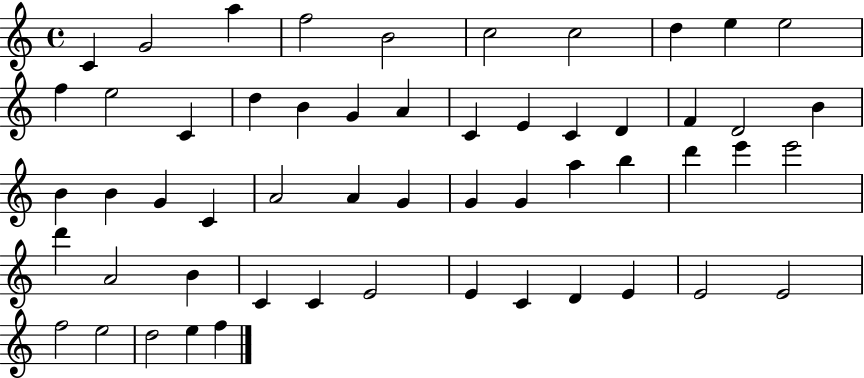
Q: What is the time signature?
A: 4/4